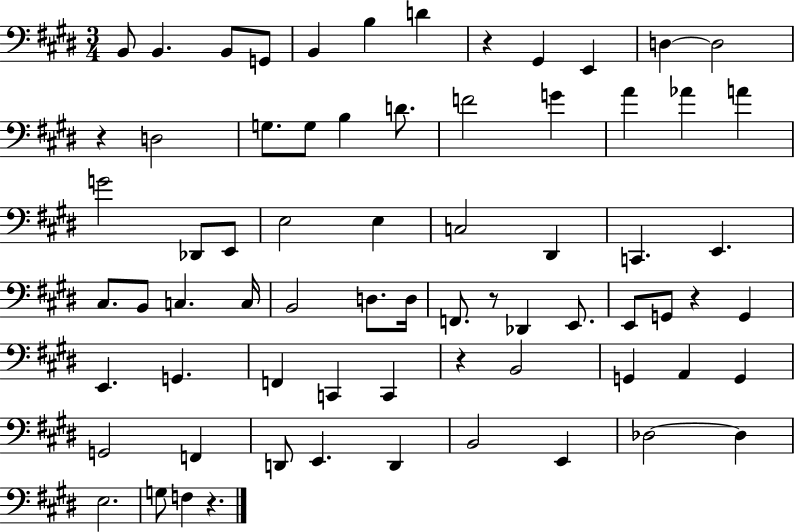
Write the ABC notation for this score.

X:1
T:
M:3/4
L:1/8
K:E clef=bass
B,, B,,3 B,, =G,, | B,,2 B,2 =D2 | z2 G,,2 E,,2 | =D,2- =D,4 |
z2 =D,4 | =G,3/2 =G, B,2 =D3/2 | =F4 =G2 | A2 _A2 =A2 |
=G4 _D,, E,, | E,4 E,2 | =C,4 D,,2 | =C,,3 E,,3 |
C,3/2 B,, =C,3 =C,/2 | B,,4 =D,3/2 =D,/2 | =F,,3/2 z _D,,2 E,,3/2 | E,, =G,, z2 =G,,2 |
E,,3 =G,,3 | =F,,2 =C,,2 =C,,2 | z2 B,,4 | =G,,2 A,,2 =G,,2 |
=G,,4 =F,,2 | =D,, E,,3 =D,,2 | B,,4 E,,2 | _D,4- _D,2 |
E,6 | =G, =F,2 z3 |]